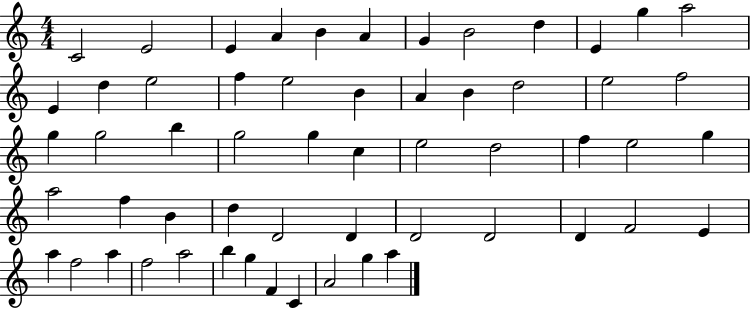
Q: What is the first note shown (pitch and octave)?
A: C4